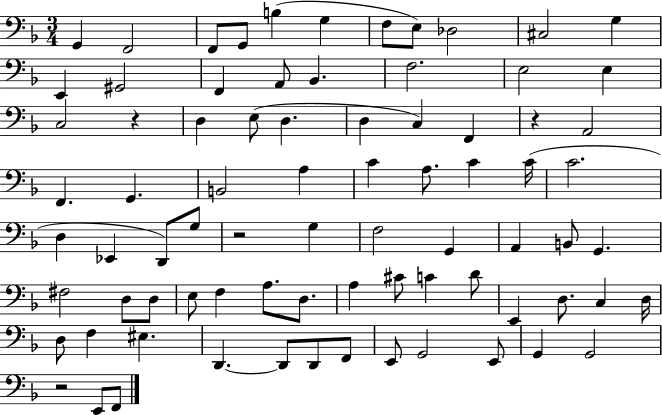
G2/q F2/h F2/e G2/e B3/q G3/q F3/e E3/e Db3/h C#3/h G3/q E2/q G#2/h F2/q A2/e Bb2/q. F3/h. E3/h E3/q C3/h R/q D3/q E3/e D3/q. D3/q C3/q F2/q R/q A2/h F2/q. G2/q. B2/h A3/q C4/q A3/e. C4/q C4/s C4/h. D3/q Eb2/q D2/e G3/e R/h G3/q F3/h G2/q A2/q B2/e G2/q. F#3/h D3/e D3/e E3/e F3/q A3/e. D3/e. A3/q C#4/e C4/q D4/e E2/q D3/e. C3/q D3/s D3/e F3/q E#3/q. D2/q. D2/e D2/e F2/e E2/e G2/h E2/e G2/q G2/h R/h E2/e F2/e